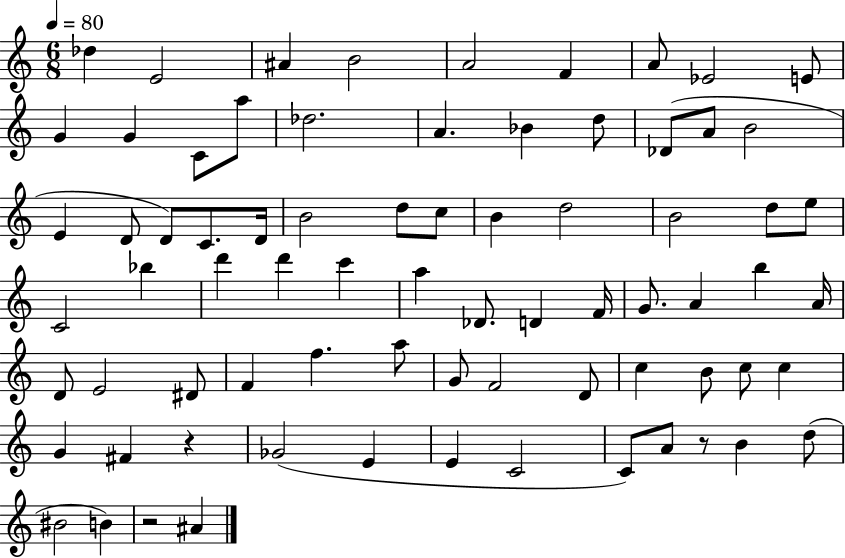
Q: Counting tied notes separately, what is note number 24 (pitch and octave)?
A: C4